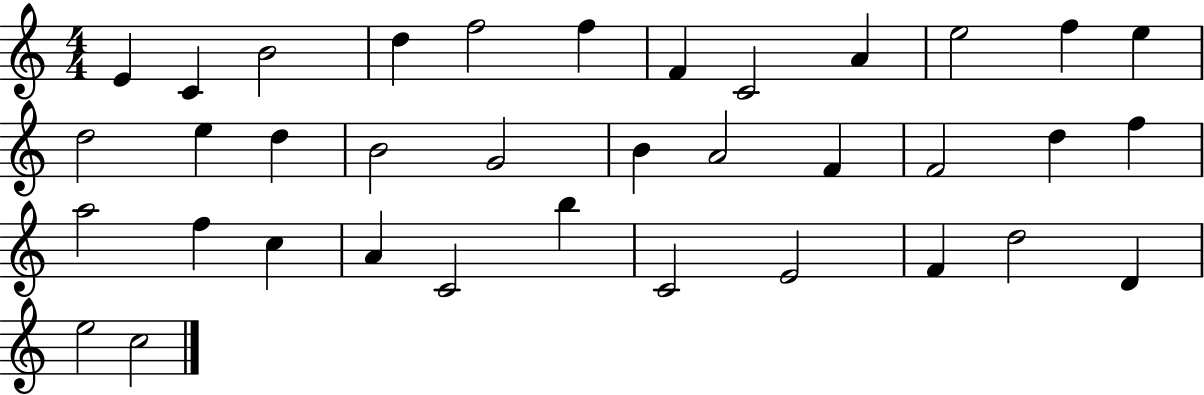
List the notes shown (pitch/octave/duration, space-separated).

E4/q C4/q B4/h D5/q F5/h F5/q F4/q C4/h A4/q E5/h F5/q E5/q D5/h E5/q D5/q B4/h G4/h B4/q A4/h F4/q F4/h D5/q F5/q A5/h F5/q C5/q A4/q C4/h B5/q C4/h E4/h F4/q D5/h D4/q E5/h C5/h